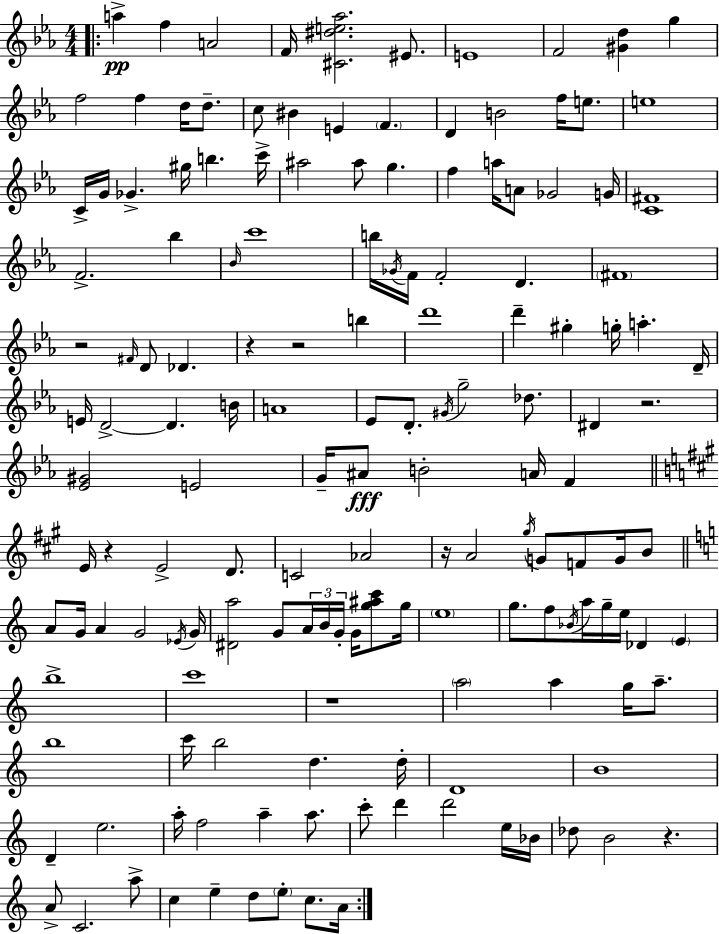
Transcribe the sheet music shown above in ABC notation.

X:1
T:
M:4/4
L:1/8
K:Cm
|: !pp!!accent!=a2 f2 =A4 | F/2 [^C^d=ea]6 ^E3/2 | =E8 | F4 [^Gd]2 =g2 |
f4 f2 d/2 !tenuto!d3/2 | c ^B2 =E2 F3 | D2 =B4 f/2 =e3/2 | =e8 |
!accent!C/2 G/2 !accent!_G3 ^g/2 =b3 !accent!c'/2 | ^a4 ^a g3 | f2 =a/2 =A _G4 =G/2 | [C^F]8 |
!accent!F6 b2 | {B/2} c'8 | =b/2 {/_G/2} F/2 .F4 D3 | ^F8 |
z4 {^F/2} D _D3 | z2 z4 =b2 | d'8 | !tenuto!d'2 .^g2 .=g/2 .=a3 !tenuto!D/2 |
=E/2 !accent!D4- D3 =B/2 | =A8 | E .D3/2 {/^G/2} !tenuto!=g4 _d3/2 | ^D2 z6 |
[E^G]4 =E4 | !tenuto!G/2 !fff!^A .=B4 =A/2 F2 ||
K:A
E/2 z2 !accent!E4 D3/2 | =C4 _A4 | z/2 A4 {/g/2} =G =F =G/2 B ||
K:C
A G/2 A2 G4 {/_E/2} G/2 | [^Da]4 G (3A/2 B/2 .G/2 G/2 [g^ac'] g/2 | e8 | g3/2 f {/_B/2} a/2 !tenuto!g/2 e/2 _D2 E2 |
!accent!b8 | c'8 | z8 | a4 a2 g/2 !tenuto!a3/2 |
b8 | c'/2 b4 d3 .d/2 | D8 | B8 |
!tenuto!D2 e6 | .a/2 f4 !tenuto!a2 a3/2 | .c' d'2 d'4 e/2 _B/2 | _d B4 z3 |
!accent!A C6 !accent!a | c2 !tenuto!e2 d .e c3/2 A/2 :|